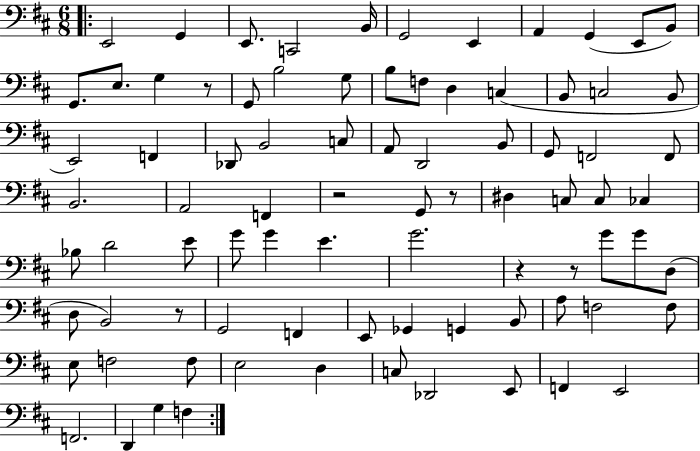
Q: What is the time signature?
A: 6/8